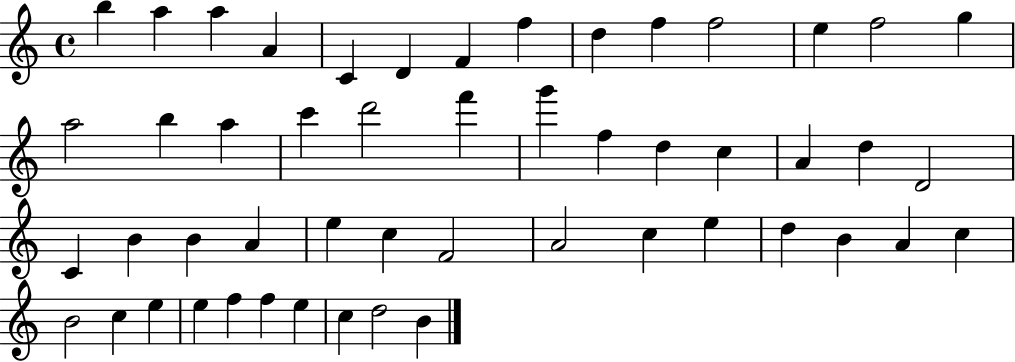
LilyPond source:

{
  \clef treble
  \time 4/4
  \defaultTimeSignature
  \key c \major
  b''4 a''4 a''4 a'4 | c'4 d'4 f'4 f''4 | d''4 f''4 f''2 | e''4 f''2 g''4 | \break a''2 b''4 a''4 | c'''4 d'''2 f'''4 | g'''4 f''4 d''4 c''4 | a'4 d''4 d'2 | \break c'4 b'4 b'4 a'4 | e''4 c''4 f'2 | a'2 c''4 e''4 | d''4 b'4 a'4 c''4 | \break b'2 c''4 e''4 | e''4 f''4 f''4 e''4 | c''4 d''2 b'4 | \bar "|."
}